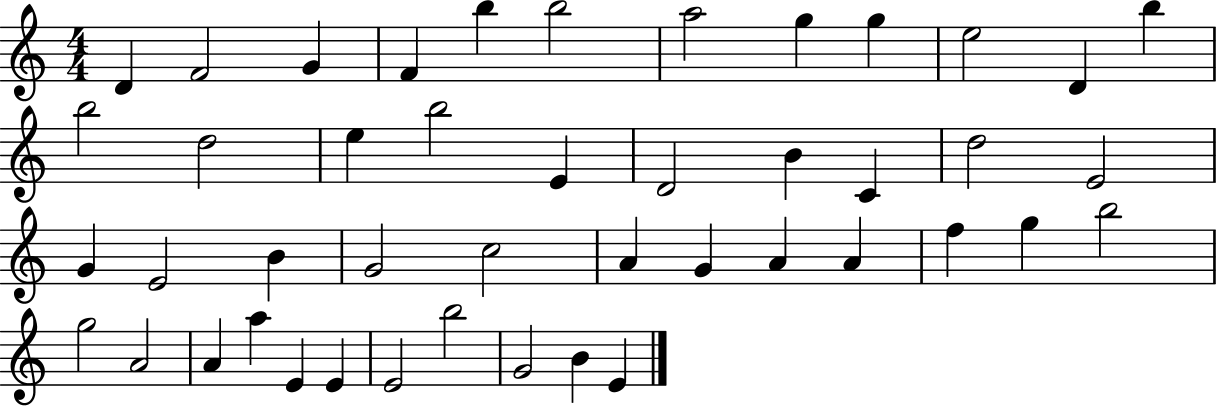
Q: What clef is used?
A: treble